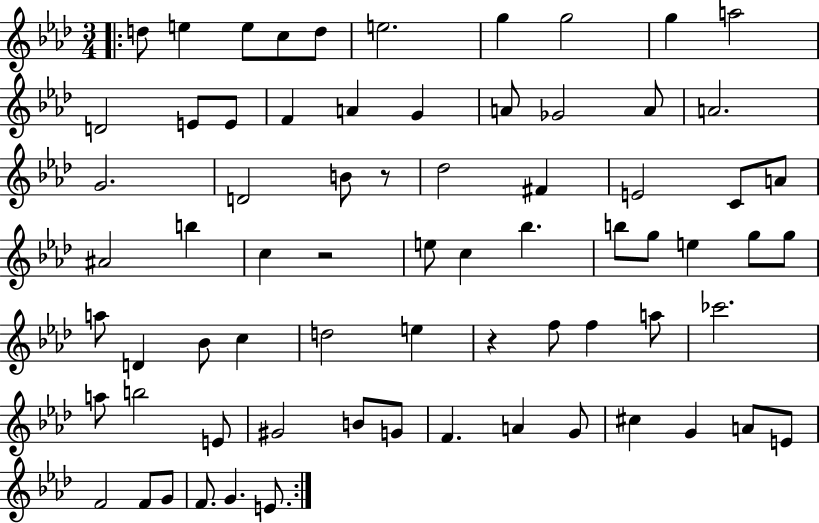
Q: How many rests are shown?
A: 3